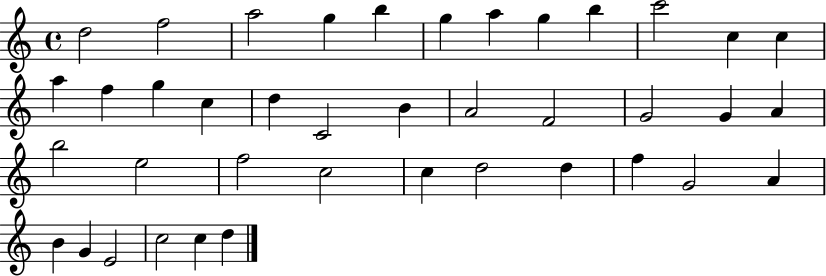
{
  \clef treble
  \time 4/4
  \defaultTimeSignature
  \key c \major
  d''2 f''2 | a''2 g''4 b''4 | g''4 a''4 g''4 b''4 | c'''2 c''4 c''4 | \break a''4 f''4 g''4 c''4 | d''4 c'2 b'4 | a'2 f'2 | g'2 g'4 a'4 | \break b''2 e''2 | f''2 c''2 | c''4 d''2 d''4 | f''4 g'2 a'4 | \break b'4 g'4 e'2 | c''2 c''4 d''4 | \bar "|."
}